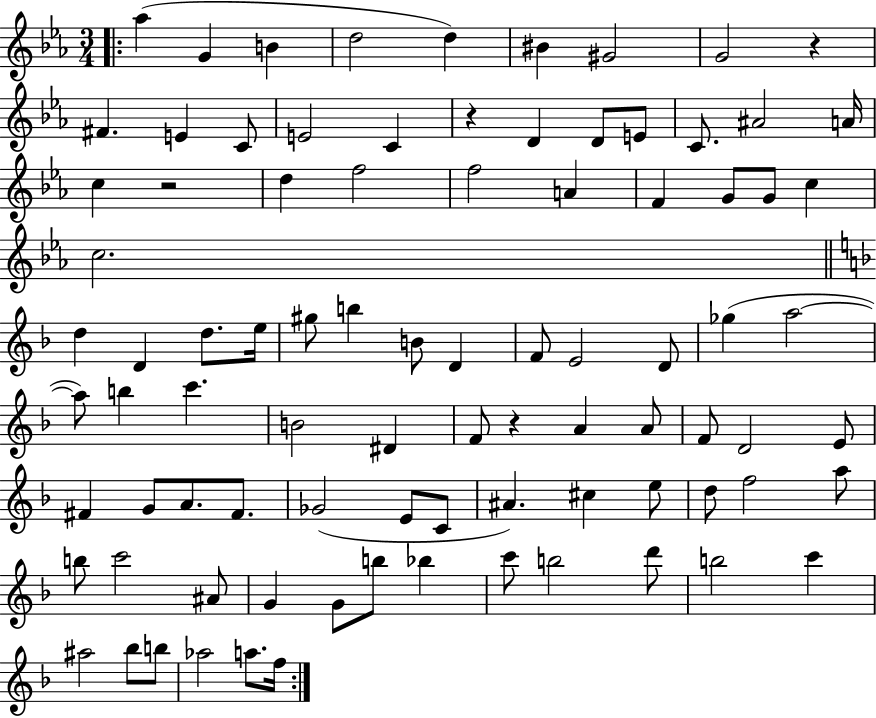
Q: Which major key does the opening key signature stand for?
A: Eb major